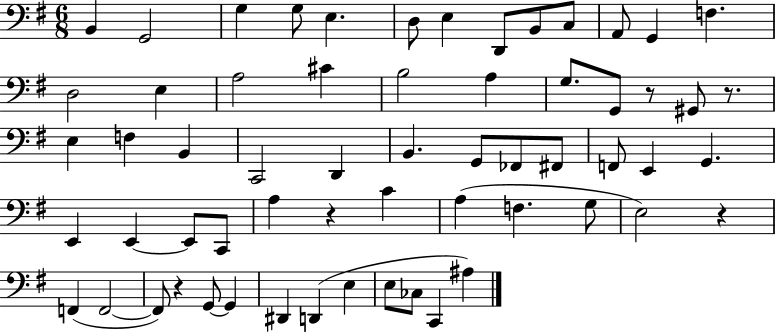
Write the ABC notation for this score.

X:1
T:
M:6/8
L:1/8
K:G clef=bass
B,,2 G,,4 | G,2 G, E,3 | D, E,2 D,, B,, C, | A,, G,,2 =F,3 |
D,4 E,2 | A,4 ^C2 | B,4 A,2 | G,3/2 G,, z ^G,, z3/2 |
E,2 =F,2 B,,2 | C,,4 D,,2 | B,,3 G,, _F,, ^F,, | =F,, E,,2 G,,3 |
E,,2 E,,2- E,, C,, | A,2 z2 C2 | (A,2 =F,3 G, | E,4) z2 |
(=F,,2 =F,,4- | =F,,) z2 G,,- G,,2 | ^D,,2 (=D,,2 E,2 | E, _C, =C,,2 ^A,2) |]